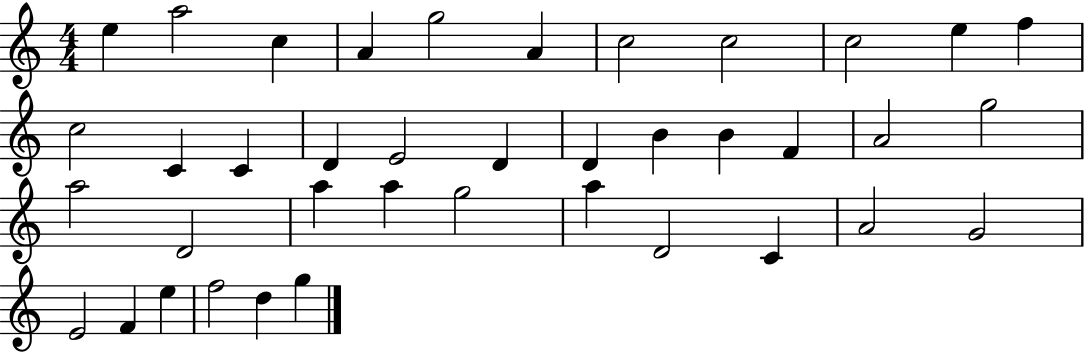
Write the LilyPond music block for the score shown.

{
  \clef treble
  \numericTimeSignature
  \time 4/4
  \key c \major
  e''4 a''2 c''4 | a'4 g''2 a'4 | c''2 c''2 | c''2 e''4 f''4 | \break c''2 c'4 c'4 | d'4 e'2 d'4 | d'4 b'4 b'4 f'4 | a'2 g''2 | \break a''2 d'2 | a''4 a''4 g''2 | a''4 d'2 c'4 | a'2 g'2 | \break e'2 f'4 e''4 | f''2 d''4 g''4 | \bar "|."
}